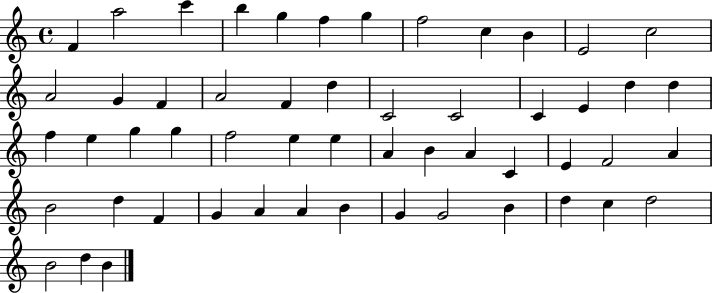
F4/q A5/h C6/q B5/q G5/q F5/q G5/q F5/h C5/q B4/q E4/h C5/h A4/h G4/q F4/q A4/h F4/q D5/q C4/h C4/h C4/q E4/q D5/q D5/q F5/q E5/q G5/q G5/q F5/h E5/q E5/q A4/q B4/q A4/q C4/q E4/q F4/h A4/q B4/h D5/q F4/q G4/q A4/q A4/q B4/q G4/q G4/h B4/q D5/q C5/q D5/h B4/h D5/q B4/q